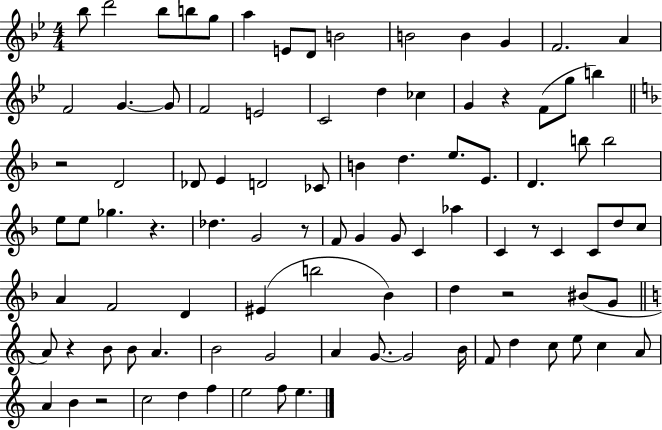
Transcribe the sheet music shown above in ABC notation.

X:1
T:
M:4/4
L:1/8
K:Bb
b d'4 b =b g | a2 =E D =B4 | =B4 =B2 G2 | F6 A2 |
F4 G3- G | F4 =E4 | C4 d2 _c2 | G2 z2 (F g =b2) ||
K:F
z4 D4 | _D E2 =D4 _C | =B2 d3 e3/2 E3/2 | D3 =b =b4 |
e e _g3 z3 | _d3 G4 z | F G2 G C2 _a2 | C2 z C2 C d c |
A2 F4 D2 | (^E2 =b4 _B2) | d2 z4 (^B G ||
K:Am
A) z2 B B A3 | B4 G4 | A2 G3/2- G4 B/2 | F d2 c e c2 A |
A2 B2 z4 | c4 d2 f2 | e4 f e3 |]